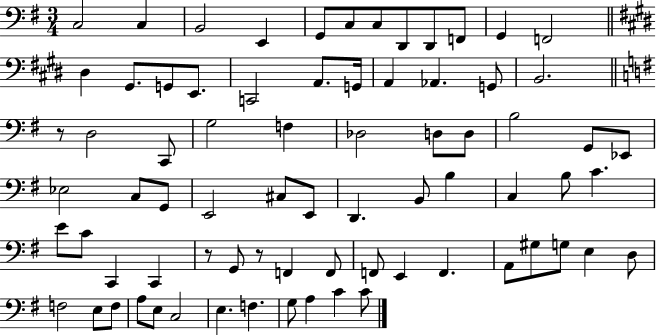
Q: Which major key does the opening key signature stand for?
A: G major